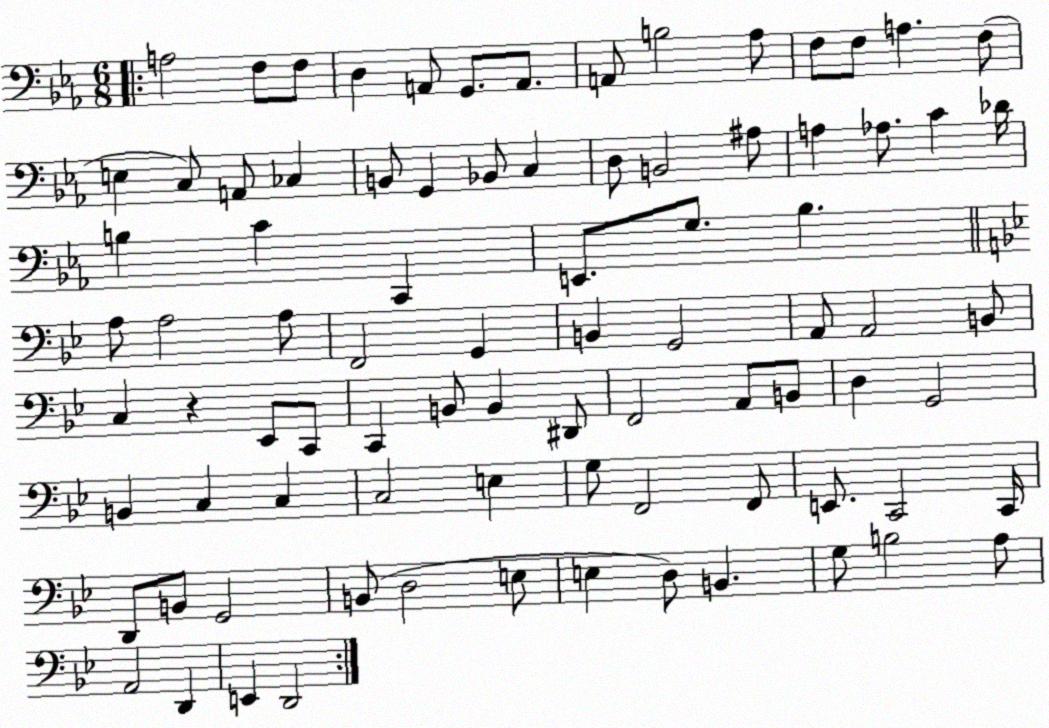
X:1
T:
M:6/8
L:1/8
K:Eb clef=bass
|: =A,4 F, F, | D,2 =A,, G,,3/2 =A,,3/2 | =A,, =B,4 _A, | F, F, =A,3 (F, |
=E,2 C,) =A,, _C,2 | =B,, G,,2 _B,, C,2 | D, =B,,4 ^A, | =A,2 _A,3/2 C2 _D/2 |
=B,2 C2 C,,2 | =E,,3/2 G,3/2 B,3 ||
K:Gm clef=bass
A, A,4 A, | F,,4 G,,2 | =B,,2 G,,4 | A,, A,,4 =B,, |
C,2 z2 E,, C,, | C,,2 =B,, =B,,2 ^D,, | F,,4 A,, =B,, | D,2 G,,4 |
=B,,2 C,2 C,2 | C,4 =E,2 | G, F,,4 F,, | =E,,3/2 C,,4 C,,/2 |
D,, =B,, G,,4 | (=B,, D,4 =E, | =E,2 D,) =B,,3 | G, =B,4 A, |
A,,4 D,,2 | =E,,2 D,,4 :|